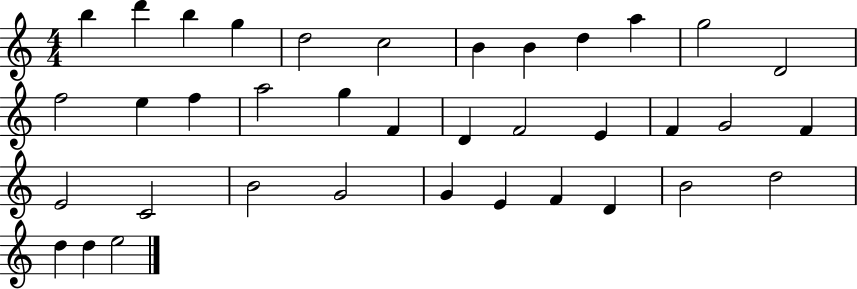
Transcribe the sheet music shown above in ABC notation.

X:1
T:
M:4/4
L:1/8
K:C
b2 d'2 b2 g2 | d4 c4 | B2 B2 d2 a2 | g4 D4 |
f4 e2 f2 | a4 g2 F2 | D2 F4 E2 | F2 G4 F2 |
E4 C4 | B4 G4 | G2 E2 F2 D2 | B4 d4 |
d2 d2 e4 |]